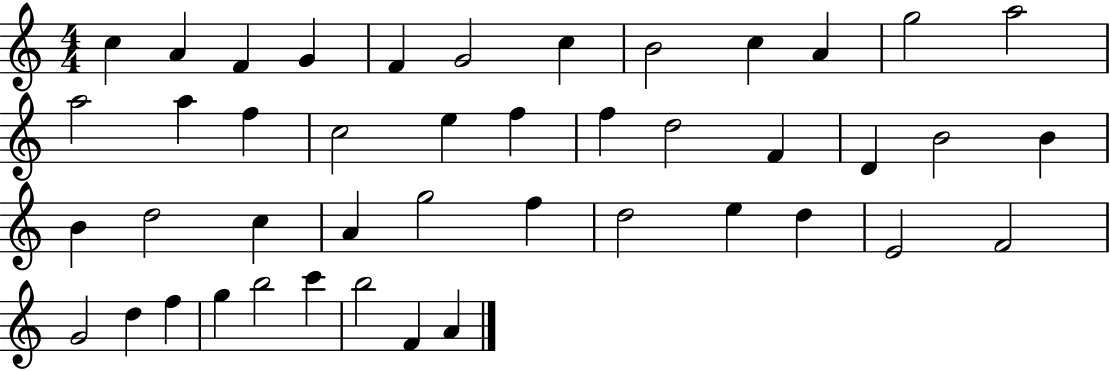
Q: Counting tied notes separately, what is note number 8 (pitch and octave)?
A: B4